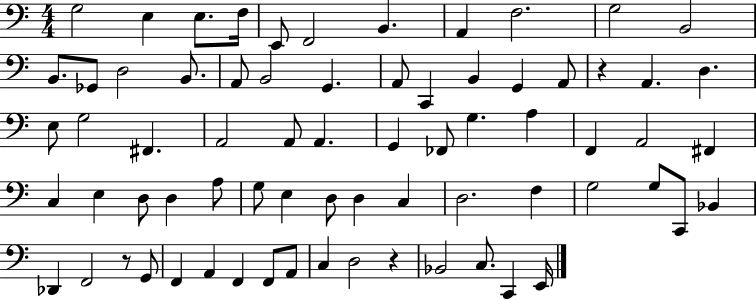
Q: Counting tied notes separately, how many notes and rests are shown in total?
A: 71